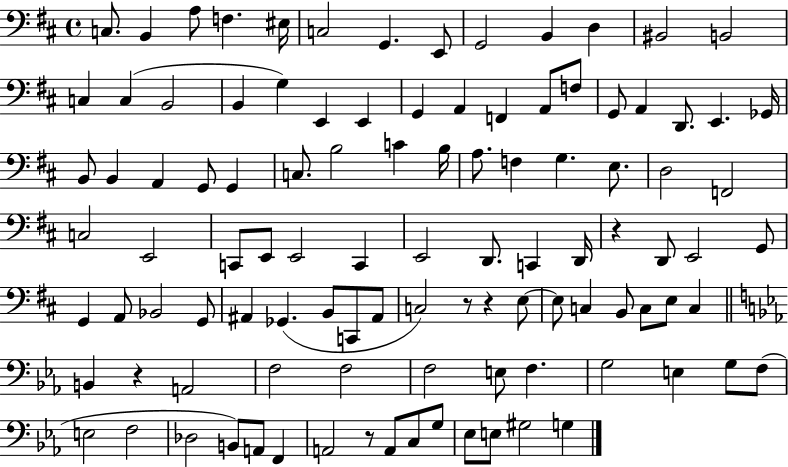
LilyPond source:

{
  \clef bass
  \time 4/4
  \defaultTimeSignature
  \key d \major
  c8. b,4 a8 f4. eis16 | c2 g,4. e,8 | g,2 b,4 d4 | bis,2 b,2 | \break c4 c4( b,2 | b,4 g4) e,4 e,4 | g,4 a,4 f,4 a,8 f8 | g,8 a,4 d,8. e,4. ges,16 | \break b,8 b,4 a,4 g,8 g,4 | c8. b2 c'4 b16 | a8. f4 g4. e8. | d2 f,2 | \break c2 e,2 | c,8 e,8 e,2 c,4 | e,2 d,8. c,4 d,16 | r4 d,8 e,2 g,8 | \break g,4 a,8 bes,2 g,8 | ais,4 ges,4.( b,8 c,8 ais,8 | c2) r8 r4 e8~ | e8 c4 b,8 c8 e8 c4 | \break \bar "||" \break \key c \minor b,4 r4 a,2 | f2 f2 | f2 e8 f4. | g2 e4 g8 f8( | \break e2 f2 | des2 b,8) a,8 f,4 | a,2 r8 a,8 c8 g8 | ees8 e8 gis2 g4 | \break \bar "|."
}